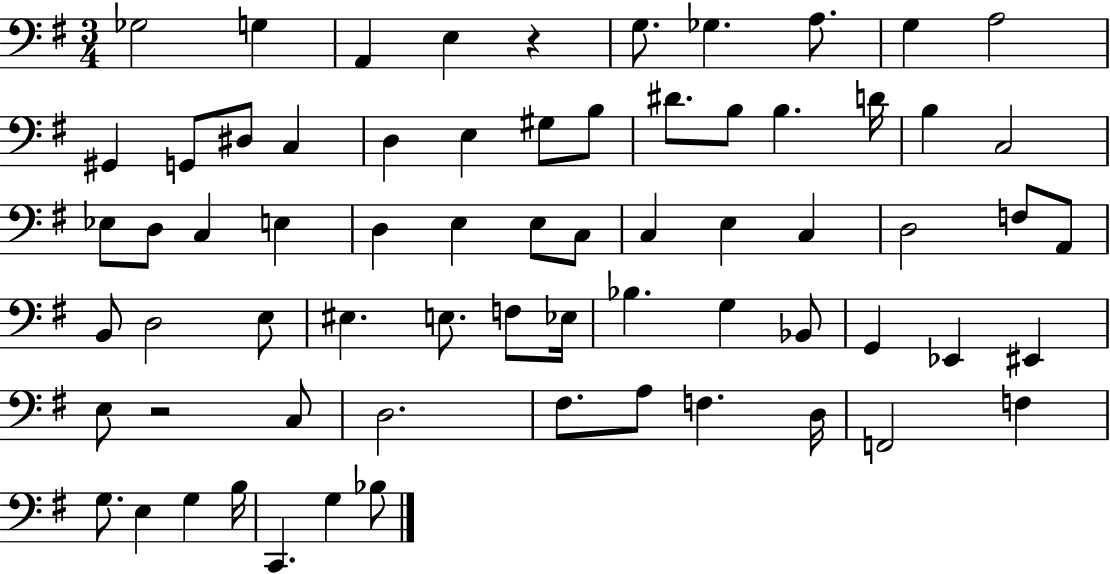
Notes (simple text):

Gb3/h G3/q A2/q E3/q R/q G3/e. Gb3/q. A3/e. G3/q A3/h G#2/q G2/e D#3/e C3/q D3/q E3/q G#3/e B3/e D#4/e. B3/e B3/q. D4/s B3/q C3/h Eb3/e D3/e C3/q E3/q D3/q E3/q E3/e C3/e C3/q E3/q C3/q D3/h F3/e A2/e B2/e D3/h E3/e E#3/q. E3/e. F3/e Eb3/s Bb3/q. G3/q Bb2/e G2/q Eb2/q E#2/q E3/e R/h C3/e D3/h. F#3/e. A3/e F3/q. D3/s F2/h F3/q G3/e. E3/q G3/q B3/s C2/q. G3/q Bb3/e